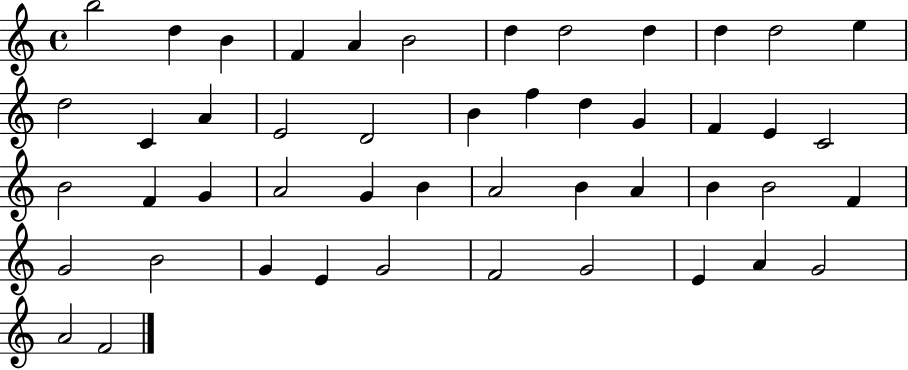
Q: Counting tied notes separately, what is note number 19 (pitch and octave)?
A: F5